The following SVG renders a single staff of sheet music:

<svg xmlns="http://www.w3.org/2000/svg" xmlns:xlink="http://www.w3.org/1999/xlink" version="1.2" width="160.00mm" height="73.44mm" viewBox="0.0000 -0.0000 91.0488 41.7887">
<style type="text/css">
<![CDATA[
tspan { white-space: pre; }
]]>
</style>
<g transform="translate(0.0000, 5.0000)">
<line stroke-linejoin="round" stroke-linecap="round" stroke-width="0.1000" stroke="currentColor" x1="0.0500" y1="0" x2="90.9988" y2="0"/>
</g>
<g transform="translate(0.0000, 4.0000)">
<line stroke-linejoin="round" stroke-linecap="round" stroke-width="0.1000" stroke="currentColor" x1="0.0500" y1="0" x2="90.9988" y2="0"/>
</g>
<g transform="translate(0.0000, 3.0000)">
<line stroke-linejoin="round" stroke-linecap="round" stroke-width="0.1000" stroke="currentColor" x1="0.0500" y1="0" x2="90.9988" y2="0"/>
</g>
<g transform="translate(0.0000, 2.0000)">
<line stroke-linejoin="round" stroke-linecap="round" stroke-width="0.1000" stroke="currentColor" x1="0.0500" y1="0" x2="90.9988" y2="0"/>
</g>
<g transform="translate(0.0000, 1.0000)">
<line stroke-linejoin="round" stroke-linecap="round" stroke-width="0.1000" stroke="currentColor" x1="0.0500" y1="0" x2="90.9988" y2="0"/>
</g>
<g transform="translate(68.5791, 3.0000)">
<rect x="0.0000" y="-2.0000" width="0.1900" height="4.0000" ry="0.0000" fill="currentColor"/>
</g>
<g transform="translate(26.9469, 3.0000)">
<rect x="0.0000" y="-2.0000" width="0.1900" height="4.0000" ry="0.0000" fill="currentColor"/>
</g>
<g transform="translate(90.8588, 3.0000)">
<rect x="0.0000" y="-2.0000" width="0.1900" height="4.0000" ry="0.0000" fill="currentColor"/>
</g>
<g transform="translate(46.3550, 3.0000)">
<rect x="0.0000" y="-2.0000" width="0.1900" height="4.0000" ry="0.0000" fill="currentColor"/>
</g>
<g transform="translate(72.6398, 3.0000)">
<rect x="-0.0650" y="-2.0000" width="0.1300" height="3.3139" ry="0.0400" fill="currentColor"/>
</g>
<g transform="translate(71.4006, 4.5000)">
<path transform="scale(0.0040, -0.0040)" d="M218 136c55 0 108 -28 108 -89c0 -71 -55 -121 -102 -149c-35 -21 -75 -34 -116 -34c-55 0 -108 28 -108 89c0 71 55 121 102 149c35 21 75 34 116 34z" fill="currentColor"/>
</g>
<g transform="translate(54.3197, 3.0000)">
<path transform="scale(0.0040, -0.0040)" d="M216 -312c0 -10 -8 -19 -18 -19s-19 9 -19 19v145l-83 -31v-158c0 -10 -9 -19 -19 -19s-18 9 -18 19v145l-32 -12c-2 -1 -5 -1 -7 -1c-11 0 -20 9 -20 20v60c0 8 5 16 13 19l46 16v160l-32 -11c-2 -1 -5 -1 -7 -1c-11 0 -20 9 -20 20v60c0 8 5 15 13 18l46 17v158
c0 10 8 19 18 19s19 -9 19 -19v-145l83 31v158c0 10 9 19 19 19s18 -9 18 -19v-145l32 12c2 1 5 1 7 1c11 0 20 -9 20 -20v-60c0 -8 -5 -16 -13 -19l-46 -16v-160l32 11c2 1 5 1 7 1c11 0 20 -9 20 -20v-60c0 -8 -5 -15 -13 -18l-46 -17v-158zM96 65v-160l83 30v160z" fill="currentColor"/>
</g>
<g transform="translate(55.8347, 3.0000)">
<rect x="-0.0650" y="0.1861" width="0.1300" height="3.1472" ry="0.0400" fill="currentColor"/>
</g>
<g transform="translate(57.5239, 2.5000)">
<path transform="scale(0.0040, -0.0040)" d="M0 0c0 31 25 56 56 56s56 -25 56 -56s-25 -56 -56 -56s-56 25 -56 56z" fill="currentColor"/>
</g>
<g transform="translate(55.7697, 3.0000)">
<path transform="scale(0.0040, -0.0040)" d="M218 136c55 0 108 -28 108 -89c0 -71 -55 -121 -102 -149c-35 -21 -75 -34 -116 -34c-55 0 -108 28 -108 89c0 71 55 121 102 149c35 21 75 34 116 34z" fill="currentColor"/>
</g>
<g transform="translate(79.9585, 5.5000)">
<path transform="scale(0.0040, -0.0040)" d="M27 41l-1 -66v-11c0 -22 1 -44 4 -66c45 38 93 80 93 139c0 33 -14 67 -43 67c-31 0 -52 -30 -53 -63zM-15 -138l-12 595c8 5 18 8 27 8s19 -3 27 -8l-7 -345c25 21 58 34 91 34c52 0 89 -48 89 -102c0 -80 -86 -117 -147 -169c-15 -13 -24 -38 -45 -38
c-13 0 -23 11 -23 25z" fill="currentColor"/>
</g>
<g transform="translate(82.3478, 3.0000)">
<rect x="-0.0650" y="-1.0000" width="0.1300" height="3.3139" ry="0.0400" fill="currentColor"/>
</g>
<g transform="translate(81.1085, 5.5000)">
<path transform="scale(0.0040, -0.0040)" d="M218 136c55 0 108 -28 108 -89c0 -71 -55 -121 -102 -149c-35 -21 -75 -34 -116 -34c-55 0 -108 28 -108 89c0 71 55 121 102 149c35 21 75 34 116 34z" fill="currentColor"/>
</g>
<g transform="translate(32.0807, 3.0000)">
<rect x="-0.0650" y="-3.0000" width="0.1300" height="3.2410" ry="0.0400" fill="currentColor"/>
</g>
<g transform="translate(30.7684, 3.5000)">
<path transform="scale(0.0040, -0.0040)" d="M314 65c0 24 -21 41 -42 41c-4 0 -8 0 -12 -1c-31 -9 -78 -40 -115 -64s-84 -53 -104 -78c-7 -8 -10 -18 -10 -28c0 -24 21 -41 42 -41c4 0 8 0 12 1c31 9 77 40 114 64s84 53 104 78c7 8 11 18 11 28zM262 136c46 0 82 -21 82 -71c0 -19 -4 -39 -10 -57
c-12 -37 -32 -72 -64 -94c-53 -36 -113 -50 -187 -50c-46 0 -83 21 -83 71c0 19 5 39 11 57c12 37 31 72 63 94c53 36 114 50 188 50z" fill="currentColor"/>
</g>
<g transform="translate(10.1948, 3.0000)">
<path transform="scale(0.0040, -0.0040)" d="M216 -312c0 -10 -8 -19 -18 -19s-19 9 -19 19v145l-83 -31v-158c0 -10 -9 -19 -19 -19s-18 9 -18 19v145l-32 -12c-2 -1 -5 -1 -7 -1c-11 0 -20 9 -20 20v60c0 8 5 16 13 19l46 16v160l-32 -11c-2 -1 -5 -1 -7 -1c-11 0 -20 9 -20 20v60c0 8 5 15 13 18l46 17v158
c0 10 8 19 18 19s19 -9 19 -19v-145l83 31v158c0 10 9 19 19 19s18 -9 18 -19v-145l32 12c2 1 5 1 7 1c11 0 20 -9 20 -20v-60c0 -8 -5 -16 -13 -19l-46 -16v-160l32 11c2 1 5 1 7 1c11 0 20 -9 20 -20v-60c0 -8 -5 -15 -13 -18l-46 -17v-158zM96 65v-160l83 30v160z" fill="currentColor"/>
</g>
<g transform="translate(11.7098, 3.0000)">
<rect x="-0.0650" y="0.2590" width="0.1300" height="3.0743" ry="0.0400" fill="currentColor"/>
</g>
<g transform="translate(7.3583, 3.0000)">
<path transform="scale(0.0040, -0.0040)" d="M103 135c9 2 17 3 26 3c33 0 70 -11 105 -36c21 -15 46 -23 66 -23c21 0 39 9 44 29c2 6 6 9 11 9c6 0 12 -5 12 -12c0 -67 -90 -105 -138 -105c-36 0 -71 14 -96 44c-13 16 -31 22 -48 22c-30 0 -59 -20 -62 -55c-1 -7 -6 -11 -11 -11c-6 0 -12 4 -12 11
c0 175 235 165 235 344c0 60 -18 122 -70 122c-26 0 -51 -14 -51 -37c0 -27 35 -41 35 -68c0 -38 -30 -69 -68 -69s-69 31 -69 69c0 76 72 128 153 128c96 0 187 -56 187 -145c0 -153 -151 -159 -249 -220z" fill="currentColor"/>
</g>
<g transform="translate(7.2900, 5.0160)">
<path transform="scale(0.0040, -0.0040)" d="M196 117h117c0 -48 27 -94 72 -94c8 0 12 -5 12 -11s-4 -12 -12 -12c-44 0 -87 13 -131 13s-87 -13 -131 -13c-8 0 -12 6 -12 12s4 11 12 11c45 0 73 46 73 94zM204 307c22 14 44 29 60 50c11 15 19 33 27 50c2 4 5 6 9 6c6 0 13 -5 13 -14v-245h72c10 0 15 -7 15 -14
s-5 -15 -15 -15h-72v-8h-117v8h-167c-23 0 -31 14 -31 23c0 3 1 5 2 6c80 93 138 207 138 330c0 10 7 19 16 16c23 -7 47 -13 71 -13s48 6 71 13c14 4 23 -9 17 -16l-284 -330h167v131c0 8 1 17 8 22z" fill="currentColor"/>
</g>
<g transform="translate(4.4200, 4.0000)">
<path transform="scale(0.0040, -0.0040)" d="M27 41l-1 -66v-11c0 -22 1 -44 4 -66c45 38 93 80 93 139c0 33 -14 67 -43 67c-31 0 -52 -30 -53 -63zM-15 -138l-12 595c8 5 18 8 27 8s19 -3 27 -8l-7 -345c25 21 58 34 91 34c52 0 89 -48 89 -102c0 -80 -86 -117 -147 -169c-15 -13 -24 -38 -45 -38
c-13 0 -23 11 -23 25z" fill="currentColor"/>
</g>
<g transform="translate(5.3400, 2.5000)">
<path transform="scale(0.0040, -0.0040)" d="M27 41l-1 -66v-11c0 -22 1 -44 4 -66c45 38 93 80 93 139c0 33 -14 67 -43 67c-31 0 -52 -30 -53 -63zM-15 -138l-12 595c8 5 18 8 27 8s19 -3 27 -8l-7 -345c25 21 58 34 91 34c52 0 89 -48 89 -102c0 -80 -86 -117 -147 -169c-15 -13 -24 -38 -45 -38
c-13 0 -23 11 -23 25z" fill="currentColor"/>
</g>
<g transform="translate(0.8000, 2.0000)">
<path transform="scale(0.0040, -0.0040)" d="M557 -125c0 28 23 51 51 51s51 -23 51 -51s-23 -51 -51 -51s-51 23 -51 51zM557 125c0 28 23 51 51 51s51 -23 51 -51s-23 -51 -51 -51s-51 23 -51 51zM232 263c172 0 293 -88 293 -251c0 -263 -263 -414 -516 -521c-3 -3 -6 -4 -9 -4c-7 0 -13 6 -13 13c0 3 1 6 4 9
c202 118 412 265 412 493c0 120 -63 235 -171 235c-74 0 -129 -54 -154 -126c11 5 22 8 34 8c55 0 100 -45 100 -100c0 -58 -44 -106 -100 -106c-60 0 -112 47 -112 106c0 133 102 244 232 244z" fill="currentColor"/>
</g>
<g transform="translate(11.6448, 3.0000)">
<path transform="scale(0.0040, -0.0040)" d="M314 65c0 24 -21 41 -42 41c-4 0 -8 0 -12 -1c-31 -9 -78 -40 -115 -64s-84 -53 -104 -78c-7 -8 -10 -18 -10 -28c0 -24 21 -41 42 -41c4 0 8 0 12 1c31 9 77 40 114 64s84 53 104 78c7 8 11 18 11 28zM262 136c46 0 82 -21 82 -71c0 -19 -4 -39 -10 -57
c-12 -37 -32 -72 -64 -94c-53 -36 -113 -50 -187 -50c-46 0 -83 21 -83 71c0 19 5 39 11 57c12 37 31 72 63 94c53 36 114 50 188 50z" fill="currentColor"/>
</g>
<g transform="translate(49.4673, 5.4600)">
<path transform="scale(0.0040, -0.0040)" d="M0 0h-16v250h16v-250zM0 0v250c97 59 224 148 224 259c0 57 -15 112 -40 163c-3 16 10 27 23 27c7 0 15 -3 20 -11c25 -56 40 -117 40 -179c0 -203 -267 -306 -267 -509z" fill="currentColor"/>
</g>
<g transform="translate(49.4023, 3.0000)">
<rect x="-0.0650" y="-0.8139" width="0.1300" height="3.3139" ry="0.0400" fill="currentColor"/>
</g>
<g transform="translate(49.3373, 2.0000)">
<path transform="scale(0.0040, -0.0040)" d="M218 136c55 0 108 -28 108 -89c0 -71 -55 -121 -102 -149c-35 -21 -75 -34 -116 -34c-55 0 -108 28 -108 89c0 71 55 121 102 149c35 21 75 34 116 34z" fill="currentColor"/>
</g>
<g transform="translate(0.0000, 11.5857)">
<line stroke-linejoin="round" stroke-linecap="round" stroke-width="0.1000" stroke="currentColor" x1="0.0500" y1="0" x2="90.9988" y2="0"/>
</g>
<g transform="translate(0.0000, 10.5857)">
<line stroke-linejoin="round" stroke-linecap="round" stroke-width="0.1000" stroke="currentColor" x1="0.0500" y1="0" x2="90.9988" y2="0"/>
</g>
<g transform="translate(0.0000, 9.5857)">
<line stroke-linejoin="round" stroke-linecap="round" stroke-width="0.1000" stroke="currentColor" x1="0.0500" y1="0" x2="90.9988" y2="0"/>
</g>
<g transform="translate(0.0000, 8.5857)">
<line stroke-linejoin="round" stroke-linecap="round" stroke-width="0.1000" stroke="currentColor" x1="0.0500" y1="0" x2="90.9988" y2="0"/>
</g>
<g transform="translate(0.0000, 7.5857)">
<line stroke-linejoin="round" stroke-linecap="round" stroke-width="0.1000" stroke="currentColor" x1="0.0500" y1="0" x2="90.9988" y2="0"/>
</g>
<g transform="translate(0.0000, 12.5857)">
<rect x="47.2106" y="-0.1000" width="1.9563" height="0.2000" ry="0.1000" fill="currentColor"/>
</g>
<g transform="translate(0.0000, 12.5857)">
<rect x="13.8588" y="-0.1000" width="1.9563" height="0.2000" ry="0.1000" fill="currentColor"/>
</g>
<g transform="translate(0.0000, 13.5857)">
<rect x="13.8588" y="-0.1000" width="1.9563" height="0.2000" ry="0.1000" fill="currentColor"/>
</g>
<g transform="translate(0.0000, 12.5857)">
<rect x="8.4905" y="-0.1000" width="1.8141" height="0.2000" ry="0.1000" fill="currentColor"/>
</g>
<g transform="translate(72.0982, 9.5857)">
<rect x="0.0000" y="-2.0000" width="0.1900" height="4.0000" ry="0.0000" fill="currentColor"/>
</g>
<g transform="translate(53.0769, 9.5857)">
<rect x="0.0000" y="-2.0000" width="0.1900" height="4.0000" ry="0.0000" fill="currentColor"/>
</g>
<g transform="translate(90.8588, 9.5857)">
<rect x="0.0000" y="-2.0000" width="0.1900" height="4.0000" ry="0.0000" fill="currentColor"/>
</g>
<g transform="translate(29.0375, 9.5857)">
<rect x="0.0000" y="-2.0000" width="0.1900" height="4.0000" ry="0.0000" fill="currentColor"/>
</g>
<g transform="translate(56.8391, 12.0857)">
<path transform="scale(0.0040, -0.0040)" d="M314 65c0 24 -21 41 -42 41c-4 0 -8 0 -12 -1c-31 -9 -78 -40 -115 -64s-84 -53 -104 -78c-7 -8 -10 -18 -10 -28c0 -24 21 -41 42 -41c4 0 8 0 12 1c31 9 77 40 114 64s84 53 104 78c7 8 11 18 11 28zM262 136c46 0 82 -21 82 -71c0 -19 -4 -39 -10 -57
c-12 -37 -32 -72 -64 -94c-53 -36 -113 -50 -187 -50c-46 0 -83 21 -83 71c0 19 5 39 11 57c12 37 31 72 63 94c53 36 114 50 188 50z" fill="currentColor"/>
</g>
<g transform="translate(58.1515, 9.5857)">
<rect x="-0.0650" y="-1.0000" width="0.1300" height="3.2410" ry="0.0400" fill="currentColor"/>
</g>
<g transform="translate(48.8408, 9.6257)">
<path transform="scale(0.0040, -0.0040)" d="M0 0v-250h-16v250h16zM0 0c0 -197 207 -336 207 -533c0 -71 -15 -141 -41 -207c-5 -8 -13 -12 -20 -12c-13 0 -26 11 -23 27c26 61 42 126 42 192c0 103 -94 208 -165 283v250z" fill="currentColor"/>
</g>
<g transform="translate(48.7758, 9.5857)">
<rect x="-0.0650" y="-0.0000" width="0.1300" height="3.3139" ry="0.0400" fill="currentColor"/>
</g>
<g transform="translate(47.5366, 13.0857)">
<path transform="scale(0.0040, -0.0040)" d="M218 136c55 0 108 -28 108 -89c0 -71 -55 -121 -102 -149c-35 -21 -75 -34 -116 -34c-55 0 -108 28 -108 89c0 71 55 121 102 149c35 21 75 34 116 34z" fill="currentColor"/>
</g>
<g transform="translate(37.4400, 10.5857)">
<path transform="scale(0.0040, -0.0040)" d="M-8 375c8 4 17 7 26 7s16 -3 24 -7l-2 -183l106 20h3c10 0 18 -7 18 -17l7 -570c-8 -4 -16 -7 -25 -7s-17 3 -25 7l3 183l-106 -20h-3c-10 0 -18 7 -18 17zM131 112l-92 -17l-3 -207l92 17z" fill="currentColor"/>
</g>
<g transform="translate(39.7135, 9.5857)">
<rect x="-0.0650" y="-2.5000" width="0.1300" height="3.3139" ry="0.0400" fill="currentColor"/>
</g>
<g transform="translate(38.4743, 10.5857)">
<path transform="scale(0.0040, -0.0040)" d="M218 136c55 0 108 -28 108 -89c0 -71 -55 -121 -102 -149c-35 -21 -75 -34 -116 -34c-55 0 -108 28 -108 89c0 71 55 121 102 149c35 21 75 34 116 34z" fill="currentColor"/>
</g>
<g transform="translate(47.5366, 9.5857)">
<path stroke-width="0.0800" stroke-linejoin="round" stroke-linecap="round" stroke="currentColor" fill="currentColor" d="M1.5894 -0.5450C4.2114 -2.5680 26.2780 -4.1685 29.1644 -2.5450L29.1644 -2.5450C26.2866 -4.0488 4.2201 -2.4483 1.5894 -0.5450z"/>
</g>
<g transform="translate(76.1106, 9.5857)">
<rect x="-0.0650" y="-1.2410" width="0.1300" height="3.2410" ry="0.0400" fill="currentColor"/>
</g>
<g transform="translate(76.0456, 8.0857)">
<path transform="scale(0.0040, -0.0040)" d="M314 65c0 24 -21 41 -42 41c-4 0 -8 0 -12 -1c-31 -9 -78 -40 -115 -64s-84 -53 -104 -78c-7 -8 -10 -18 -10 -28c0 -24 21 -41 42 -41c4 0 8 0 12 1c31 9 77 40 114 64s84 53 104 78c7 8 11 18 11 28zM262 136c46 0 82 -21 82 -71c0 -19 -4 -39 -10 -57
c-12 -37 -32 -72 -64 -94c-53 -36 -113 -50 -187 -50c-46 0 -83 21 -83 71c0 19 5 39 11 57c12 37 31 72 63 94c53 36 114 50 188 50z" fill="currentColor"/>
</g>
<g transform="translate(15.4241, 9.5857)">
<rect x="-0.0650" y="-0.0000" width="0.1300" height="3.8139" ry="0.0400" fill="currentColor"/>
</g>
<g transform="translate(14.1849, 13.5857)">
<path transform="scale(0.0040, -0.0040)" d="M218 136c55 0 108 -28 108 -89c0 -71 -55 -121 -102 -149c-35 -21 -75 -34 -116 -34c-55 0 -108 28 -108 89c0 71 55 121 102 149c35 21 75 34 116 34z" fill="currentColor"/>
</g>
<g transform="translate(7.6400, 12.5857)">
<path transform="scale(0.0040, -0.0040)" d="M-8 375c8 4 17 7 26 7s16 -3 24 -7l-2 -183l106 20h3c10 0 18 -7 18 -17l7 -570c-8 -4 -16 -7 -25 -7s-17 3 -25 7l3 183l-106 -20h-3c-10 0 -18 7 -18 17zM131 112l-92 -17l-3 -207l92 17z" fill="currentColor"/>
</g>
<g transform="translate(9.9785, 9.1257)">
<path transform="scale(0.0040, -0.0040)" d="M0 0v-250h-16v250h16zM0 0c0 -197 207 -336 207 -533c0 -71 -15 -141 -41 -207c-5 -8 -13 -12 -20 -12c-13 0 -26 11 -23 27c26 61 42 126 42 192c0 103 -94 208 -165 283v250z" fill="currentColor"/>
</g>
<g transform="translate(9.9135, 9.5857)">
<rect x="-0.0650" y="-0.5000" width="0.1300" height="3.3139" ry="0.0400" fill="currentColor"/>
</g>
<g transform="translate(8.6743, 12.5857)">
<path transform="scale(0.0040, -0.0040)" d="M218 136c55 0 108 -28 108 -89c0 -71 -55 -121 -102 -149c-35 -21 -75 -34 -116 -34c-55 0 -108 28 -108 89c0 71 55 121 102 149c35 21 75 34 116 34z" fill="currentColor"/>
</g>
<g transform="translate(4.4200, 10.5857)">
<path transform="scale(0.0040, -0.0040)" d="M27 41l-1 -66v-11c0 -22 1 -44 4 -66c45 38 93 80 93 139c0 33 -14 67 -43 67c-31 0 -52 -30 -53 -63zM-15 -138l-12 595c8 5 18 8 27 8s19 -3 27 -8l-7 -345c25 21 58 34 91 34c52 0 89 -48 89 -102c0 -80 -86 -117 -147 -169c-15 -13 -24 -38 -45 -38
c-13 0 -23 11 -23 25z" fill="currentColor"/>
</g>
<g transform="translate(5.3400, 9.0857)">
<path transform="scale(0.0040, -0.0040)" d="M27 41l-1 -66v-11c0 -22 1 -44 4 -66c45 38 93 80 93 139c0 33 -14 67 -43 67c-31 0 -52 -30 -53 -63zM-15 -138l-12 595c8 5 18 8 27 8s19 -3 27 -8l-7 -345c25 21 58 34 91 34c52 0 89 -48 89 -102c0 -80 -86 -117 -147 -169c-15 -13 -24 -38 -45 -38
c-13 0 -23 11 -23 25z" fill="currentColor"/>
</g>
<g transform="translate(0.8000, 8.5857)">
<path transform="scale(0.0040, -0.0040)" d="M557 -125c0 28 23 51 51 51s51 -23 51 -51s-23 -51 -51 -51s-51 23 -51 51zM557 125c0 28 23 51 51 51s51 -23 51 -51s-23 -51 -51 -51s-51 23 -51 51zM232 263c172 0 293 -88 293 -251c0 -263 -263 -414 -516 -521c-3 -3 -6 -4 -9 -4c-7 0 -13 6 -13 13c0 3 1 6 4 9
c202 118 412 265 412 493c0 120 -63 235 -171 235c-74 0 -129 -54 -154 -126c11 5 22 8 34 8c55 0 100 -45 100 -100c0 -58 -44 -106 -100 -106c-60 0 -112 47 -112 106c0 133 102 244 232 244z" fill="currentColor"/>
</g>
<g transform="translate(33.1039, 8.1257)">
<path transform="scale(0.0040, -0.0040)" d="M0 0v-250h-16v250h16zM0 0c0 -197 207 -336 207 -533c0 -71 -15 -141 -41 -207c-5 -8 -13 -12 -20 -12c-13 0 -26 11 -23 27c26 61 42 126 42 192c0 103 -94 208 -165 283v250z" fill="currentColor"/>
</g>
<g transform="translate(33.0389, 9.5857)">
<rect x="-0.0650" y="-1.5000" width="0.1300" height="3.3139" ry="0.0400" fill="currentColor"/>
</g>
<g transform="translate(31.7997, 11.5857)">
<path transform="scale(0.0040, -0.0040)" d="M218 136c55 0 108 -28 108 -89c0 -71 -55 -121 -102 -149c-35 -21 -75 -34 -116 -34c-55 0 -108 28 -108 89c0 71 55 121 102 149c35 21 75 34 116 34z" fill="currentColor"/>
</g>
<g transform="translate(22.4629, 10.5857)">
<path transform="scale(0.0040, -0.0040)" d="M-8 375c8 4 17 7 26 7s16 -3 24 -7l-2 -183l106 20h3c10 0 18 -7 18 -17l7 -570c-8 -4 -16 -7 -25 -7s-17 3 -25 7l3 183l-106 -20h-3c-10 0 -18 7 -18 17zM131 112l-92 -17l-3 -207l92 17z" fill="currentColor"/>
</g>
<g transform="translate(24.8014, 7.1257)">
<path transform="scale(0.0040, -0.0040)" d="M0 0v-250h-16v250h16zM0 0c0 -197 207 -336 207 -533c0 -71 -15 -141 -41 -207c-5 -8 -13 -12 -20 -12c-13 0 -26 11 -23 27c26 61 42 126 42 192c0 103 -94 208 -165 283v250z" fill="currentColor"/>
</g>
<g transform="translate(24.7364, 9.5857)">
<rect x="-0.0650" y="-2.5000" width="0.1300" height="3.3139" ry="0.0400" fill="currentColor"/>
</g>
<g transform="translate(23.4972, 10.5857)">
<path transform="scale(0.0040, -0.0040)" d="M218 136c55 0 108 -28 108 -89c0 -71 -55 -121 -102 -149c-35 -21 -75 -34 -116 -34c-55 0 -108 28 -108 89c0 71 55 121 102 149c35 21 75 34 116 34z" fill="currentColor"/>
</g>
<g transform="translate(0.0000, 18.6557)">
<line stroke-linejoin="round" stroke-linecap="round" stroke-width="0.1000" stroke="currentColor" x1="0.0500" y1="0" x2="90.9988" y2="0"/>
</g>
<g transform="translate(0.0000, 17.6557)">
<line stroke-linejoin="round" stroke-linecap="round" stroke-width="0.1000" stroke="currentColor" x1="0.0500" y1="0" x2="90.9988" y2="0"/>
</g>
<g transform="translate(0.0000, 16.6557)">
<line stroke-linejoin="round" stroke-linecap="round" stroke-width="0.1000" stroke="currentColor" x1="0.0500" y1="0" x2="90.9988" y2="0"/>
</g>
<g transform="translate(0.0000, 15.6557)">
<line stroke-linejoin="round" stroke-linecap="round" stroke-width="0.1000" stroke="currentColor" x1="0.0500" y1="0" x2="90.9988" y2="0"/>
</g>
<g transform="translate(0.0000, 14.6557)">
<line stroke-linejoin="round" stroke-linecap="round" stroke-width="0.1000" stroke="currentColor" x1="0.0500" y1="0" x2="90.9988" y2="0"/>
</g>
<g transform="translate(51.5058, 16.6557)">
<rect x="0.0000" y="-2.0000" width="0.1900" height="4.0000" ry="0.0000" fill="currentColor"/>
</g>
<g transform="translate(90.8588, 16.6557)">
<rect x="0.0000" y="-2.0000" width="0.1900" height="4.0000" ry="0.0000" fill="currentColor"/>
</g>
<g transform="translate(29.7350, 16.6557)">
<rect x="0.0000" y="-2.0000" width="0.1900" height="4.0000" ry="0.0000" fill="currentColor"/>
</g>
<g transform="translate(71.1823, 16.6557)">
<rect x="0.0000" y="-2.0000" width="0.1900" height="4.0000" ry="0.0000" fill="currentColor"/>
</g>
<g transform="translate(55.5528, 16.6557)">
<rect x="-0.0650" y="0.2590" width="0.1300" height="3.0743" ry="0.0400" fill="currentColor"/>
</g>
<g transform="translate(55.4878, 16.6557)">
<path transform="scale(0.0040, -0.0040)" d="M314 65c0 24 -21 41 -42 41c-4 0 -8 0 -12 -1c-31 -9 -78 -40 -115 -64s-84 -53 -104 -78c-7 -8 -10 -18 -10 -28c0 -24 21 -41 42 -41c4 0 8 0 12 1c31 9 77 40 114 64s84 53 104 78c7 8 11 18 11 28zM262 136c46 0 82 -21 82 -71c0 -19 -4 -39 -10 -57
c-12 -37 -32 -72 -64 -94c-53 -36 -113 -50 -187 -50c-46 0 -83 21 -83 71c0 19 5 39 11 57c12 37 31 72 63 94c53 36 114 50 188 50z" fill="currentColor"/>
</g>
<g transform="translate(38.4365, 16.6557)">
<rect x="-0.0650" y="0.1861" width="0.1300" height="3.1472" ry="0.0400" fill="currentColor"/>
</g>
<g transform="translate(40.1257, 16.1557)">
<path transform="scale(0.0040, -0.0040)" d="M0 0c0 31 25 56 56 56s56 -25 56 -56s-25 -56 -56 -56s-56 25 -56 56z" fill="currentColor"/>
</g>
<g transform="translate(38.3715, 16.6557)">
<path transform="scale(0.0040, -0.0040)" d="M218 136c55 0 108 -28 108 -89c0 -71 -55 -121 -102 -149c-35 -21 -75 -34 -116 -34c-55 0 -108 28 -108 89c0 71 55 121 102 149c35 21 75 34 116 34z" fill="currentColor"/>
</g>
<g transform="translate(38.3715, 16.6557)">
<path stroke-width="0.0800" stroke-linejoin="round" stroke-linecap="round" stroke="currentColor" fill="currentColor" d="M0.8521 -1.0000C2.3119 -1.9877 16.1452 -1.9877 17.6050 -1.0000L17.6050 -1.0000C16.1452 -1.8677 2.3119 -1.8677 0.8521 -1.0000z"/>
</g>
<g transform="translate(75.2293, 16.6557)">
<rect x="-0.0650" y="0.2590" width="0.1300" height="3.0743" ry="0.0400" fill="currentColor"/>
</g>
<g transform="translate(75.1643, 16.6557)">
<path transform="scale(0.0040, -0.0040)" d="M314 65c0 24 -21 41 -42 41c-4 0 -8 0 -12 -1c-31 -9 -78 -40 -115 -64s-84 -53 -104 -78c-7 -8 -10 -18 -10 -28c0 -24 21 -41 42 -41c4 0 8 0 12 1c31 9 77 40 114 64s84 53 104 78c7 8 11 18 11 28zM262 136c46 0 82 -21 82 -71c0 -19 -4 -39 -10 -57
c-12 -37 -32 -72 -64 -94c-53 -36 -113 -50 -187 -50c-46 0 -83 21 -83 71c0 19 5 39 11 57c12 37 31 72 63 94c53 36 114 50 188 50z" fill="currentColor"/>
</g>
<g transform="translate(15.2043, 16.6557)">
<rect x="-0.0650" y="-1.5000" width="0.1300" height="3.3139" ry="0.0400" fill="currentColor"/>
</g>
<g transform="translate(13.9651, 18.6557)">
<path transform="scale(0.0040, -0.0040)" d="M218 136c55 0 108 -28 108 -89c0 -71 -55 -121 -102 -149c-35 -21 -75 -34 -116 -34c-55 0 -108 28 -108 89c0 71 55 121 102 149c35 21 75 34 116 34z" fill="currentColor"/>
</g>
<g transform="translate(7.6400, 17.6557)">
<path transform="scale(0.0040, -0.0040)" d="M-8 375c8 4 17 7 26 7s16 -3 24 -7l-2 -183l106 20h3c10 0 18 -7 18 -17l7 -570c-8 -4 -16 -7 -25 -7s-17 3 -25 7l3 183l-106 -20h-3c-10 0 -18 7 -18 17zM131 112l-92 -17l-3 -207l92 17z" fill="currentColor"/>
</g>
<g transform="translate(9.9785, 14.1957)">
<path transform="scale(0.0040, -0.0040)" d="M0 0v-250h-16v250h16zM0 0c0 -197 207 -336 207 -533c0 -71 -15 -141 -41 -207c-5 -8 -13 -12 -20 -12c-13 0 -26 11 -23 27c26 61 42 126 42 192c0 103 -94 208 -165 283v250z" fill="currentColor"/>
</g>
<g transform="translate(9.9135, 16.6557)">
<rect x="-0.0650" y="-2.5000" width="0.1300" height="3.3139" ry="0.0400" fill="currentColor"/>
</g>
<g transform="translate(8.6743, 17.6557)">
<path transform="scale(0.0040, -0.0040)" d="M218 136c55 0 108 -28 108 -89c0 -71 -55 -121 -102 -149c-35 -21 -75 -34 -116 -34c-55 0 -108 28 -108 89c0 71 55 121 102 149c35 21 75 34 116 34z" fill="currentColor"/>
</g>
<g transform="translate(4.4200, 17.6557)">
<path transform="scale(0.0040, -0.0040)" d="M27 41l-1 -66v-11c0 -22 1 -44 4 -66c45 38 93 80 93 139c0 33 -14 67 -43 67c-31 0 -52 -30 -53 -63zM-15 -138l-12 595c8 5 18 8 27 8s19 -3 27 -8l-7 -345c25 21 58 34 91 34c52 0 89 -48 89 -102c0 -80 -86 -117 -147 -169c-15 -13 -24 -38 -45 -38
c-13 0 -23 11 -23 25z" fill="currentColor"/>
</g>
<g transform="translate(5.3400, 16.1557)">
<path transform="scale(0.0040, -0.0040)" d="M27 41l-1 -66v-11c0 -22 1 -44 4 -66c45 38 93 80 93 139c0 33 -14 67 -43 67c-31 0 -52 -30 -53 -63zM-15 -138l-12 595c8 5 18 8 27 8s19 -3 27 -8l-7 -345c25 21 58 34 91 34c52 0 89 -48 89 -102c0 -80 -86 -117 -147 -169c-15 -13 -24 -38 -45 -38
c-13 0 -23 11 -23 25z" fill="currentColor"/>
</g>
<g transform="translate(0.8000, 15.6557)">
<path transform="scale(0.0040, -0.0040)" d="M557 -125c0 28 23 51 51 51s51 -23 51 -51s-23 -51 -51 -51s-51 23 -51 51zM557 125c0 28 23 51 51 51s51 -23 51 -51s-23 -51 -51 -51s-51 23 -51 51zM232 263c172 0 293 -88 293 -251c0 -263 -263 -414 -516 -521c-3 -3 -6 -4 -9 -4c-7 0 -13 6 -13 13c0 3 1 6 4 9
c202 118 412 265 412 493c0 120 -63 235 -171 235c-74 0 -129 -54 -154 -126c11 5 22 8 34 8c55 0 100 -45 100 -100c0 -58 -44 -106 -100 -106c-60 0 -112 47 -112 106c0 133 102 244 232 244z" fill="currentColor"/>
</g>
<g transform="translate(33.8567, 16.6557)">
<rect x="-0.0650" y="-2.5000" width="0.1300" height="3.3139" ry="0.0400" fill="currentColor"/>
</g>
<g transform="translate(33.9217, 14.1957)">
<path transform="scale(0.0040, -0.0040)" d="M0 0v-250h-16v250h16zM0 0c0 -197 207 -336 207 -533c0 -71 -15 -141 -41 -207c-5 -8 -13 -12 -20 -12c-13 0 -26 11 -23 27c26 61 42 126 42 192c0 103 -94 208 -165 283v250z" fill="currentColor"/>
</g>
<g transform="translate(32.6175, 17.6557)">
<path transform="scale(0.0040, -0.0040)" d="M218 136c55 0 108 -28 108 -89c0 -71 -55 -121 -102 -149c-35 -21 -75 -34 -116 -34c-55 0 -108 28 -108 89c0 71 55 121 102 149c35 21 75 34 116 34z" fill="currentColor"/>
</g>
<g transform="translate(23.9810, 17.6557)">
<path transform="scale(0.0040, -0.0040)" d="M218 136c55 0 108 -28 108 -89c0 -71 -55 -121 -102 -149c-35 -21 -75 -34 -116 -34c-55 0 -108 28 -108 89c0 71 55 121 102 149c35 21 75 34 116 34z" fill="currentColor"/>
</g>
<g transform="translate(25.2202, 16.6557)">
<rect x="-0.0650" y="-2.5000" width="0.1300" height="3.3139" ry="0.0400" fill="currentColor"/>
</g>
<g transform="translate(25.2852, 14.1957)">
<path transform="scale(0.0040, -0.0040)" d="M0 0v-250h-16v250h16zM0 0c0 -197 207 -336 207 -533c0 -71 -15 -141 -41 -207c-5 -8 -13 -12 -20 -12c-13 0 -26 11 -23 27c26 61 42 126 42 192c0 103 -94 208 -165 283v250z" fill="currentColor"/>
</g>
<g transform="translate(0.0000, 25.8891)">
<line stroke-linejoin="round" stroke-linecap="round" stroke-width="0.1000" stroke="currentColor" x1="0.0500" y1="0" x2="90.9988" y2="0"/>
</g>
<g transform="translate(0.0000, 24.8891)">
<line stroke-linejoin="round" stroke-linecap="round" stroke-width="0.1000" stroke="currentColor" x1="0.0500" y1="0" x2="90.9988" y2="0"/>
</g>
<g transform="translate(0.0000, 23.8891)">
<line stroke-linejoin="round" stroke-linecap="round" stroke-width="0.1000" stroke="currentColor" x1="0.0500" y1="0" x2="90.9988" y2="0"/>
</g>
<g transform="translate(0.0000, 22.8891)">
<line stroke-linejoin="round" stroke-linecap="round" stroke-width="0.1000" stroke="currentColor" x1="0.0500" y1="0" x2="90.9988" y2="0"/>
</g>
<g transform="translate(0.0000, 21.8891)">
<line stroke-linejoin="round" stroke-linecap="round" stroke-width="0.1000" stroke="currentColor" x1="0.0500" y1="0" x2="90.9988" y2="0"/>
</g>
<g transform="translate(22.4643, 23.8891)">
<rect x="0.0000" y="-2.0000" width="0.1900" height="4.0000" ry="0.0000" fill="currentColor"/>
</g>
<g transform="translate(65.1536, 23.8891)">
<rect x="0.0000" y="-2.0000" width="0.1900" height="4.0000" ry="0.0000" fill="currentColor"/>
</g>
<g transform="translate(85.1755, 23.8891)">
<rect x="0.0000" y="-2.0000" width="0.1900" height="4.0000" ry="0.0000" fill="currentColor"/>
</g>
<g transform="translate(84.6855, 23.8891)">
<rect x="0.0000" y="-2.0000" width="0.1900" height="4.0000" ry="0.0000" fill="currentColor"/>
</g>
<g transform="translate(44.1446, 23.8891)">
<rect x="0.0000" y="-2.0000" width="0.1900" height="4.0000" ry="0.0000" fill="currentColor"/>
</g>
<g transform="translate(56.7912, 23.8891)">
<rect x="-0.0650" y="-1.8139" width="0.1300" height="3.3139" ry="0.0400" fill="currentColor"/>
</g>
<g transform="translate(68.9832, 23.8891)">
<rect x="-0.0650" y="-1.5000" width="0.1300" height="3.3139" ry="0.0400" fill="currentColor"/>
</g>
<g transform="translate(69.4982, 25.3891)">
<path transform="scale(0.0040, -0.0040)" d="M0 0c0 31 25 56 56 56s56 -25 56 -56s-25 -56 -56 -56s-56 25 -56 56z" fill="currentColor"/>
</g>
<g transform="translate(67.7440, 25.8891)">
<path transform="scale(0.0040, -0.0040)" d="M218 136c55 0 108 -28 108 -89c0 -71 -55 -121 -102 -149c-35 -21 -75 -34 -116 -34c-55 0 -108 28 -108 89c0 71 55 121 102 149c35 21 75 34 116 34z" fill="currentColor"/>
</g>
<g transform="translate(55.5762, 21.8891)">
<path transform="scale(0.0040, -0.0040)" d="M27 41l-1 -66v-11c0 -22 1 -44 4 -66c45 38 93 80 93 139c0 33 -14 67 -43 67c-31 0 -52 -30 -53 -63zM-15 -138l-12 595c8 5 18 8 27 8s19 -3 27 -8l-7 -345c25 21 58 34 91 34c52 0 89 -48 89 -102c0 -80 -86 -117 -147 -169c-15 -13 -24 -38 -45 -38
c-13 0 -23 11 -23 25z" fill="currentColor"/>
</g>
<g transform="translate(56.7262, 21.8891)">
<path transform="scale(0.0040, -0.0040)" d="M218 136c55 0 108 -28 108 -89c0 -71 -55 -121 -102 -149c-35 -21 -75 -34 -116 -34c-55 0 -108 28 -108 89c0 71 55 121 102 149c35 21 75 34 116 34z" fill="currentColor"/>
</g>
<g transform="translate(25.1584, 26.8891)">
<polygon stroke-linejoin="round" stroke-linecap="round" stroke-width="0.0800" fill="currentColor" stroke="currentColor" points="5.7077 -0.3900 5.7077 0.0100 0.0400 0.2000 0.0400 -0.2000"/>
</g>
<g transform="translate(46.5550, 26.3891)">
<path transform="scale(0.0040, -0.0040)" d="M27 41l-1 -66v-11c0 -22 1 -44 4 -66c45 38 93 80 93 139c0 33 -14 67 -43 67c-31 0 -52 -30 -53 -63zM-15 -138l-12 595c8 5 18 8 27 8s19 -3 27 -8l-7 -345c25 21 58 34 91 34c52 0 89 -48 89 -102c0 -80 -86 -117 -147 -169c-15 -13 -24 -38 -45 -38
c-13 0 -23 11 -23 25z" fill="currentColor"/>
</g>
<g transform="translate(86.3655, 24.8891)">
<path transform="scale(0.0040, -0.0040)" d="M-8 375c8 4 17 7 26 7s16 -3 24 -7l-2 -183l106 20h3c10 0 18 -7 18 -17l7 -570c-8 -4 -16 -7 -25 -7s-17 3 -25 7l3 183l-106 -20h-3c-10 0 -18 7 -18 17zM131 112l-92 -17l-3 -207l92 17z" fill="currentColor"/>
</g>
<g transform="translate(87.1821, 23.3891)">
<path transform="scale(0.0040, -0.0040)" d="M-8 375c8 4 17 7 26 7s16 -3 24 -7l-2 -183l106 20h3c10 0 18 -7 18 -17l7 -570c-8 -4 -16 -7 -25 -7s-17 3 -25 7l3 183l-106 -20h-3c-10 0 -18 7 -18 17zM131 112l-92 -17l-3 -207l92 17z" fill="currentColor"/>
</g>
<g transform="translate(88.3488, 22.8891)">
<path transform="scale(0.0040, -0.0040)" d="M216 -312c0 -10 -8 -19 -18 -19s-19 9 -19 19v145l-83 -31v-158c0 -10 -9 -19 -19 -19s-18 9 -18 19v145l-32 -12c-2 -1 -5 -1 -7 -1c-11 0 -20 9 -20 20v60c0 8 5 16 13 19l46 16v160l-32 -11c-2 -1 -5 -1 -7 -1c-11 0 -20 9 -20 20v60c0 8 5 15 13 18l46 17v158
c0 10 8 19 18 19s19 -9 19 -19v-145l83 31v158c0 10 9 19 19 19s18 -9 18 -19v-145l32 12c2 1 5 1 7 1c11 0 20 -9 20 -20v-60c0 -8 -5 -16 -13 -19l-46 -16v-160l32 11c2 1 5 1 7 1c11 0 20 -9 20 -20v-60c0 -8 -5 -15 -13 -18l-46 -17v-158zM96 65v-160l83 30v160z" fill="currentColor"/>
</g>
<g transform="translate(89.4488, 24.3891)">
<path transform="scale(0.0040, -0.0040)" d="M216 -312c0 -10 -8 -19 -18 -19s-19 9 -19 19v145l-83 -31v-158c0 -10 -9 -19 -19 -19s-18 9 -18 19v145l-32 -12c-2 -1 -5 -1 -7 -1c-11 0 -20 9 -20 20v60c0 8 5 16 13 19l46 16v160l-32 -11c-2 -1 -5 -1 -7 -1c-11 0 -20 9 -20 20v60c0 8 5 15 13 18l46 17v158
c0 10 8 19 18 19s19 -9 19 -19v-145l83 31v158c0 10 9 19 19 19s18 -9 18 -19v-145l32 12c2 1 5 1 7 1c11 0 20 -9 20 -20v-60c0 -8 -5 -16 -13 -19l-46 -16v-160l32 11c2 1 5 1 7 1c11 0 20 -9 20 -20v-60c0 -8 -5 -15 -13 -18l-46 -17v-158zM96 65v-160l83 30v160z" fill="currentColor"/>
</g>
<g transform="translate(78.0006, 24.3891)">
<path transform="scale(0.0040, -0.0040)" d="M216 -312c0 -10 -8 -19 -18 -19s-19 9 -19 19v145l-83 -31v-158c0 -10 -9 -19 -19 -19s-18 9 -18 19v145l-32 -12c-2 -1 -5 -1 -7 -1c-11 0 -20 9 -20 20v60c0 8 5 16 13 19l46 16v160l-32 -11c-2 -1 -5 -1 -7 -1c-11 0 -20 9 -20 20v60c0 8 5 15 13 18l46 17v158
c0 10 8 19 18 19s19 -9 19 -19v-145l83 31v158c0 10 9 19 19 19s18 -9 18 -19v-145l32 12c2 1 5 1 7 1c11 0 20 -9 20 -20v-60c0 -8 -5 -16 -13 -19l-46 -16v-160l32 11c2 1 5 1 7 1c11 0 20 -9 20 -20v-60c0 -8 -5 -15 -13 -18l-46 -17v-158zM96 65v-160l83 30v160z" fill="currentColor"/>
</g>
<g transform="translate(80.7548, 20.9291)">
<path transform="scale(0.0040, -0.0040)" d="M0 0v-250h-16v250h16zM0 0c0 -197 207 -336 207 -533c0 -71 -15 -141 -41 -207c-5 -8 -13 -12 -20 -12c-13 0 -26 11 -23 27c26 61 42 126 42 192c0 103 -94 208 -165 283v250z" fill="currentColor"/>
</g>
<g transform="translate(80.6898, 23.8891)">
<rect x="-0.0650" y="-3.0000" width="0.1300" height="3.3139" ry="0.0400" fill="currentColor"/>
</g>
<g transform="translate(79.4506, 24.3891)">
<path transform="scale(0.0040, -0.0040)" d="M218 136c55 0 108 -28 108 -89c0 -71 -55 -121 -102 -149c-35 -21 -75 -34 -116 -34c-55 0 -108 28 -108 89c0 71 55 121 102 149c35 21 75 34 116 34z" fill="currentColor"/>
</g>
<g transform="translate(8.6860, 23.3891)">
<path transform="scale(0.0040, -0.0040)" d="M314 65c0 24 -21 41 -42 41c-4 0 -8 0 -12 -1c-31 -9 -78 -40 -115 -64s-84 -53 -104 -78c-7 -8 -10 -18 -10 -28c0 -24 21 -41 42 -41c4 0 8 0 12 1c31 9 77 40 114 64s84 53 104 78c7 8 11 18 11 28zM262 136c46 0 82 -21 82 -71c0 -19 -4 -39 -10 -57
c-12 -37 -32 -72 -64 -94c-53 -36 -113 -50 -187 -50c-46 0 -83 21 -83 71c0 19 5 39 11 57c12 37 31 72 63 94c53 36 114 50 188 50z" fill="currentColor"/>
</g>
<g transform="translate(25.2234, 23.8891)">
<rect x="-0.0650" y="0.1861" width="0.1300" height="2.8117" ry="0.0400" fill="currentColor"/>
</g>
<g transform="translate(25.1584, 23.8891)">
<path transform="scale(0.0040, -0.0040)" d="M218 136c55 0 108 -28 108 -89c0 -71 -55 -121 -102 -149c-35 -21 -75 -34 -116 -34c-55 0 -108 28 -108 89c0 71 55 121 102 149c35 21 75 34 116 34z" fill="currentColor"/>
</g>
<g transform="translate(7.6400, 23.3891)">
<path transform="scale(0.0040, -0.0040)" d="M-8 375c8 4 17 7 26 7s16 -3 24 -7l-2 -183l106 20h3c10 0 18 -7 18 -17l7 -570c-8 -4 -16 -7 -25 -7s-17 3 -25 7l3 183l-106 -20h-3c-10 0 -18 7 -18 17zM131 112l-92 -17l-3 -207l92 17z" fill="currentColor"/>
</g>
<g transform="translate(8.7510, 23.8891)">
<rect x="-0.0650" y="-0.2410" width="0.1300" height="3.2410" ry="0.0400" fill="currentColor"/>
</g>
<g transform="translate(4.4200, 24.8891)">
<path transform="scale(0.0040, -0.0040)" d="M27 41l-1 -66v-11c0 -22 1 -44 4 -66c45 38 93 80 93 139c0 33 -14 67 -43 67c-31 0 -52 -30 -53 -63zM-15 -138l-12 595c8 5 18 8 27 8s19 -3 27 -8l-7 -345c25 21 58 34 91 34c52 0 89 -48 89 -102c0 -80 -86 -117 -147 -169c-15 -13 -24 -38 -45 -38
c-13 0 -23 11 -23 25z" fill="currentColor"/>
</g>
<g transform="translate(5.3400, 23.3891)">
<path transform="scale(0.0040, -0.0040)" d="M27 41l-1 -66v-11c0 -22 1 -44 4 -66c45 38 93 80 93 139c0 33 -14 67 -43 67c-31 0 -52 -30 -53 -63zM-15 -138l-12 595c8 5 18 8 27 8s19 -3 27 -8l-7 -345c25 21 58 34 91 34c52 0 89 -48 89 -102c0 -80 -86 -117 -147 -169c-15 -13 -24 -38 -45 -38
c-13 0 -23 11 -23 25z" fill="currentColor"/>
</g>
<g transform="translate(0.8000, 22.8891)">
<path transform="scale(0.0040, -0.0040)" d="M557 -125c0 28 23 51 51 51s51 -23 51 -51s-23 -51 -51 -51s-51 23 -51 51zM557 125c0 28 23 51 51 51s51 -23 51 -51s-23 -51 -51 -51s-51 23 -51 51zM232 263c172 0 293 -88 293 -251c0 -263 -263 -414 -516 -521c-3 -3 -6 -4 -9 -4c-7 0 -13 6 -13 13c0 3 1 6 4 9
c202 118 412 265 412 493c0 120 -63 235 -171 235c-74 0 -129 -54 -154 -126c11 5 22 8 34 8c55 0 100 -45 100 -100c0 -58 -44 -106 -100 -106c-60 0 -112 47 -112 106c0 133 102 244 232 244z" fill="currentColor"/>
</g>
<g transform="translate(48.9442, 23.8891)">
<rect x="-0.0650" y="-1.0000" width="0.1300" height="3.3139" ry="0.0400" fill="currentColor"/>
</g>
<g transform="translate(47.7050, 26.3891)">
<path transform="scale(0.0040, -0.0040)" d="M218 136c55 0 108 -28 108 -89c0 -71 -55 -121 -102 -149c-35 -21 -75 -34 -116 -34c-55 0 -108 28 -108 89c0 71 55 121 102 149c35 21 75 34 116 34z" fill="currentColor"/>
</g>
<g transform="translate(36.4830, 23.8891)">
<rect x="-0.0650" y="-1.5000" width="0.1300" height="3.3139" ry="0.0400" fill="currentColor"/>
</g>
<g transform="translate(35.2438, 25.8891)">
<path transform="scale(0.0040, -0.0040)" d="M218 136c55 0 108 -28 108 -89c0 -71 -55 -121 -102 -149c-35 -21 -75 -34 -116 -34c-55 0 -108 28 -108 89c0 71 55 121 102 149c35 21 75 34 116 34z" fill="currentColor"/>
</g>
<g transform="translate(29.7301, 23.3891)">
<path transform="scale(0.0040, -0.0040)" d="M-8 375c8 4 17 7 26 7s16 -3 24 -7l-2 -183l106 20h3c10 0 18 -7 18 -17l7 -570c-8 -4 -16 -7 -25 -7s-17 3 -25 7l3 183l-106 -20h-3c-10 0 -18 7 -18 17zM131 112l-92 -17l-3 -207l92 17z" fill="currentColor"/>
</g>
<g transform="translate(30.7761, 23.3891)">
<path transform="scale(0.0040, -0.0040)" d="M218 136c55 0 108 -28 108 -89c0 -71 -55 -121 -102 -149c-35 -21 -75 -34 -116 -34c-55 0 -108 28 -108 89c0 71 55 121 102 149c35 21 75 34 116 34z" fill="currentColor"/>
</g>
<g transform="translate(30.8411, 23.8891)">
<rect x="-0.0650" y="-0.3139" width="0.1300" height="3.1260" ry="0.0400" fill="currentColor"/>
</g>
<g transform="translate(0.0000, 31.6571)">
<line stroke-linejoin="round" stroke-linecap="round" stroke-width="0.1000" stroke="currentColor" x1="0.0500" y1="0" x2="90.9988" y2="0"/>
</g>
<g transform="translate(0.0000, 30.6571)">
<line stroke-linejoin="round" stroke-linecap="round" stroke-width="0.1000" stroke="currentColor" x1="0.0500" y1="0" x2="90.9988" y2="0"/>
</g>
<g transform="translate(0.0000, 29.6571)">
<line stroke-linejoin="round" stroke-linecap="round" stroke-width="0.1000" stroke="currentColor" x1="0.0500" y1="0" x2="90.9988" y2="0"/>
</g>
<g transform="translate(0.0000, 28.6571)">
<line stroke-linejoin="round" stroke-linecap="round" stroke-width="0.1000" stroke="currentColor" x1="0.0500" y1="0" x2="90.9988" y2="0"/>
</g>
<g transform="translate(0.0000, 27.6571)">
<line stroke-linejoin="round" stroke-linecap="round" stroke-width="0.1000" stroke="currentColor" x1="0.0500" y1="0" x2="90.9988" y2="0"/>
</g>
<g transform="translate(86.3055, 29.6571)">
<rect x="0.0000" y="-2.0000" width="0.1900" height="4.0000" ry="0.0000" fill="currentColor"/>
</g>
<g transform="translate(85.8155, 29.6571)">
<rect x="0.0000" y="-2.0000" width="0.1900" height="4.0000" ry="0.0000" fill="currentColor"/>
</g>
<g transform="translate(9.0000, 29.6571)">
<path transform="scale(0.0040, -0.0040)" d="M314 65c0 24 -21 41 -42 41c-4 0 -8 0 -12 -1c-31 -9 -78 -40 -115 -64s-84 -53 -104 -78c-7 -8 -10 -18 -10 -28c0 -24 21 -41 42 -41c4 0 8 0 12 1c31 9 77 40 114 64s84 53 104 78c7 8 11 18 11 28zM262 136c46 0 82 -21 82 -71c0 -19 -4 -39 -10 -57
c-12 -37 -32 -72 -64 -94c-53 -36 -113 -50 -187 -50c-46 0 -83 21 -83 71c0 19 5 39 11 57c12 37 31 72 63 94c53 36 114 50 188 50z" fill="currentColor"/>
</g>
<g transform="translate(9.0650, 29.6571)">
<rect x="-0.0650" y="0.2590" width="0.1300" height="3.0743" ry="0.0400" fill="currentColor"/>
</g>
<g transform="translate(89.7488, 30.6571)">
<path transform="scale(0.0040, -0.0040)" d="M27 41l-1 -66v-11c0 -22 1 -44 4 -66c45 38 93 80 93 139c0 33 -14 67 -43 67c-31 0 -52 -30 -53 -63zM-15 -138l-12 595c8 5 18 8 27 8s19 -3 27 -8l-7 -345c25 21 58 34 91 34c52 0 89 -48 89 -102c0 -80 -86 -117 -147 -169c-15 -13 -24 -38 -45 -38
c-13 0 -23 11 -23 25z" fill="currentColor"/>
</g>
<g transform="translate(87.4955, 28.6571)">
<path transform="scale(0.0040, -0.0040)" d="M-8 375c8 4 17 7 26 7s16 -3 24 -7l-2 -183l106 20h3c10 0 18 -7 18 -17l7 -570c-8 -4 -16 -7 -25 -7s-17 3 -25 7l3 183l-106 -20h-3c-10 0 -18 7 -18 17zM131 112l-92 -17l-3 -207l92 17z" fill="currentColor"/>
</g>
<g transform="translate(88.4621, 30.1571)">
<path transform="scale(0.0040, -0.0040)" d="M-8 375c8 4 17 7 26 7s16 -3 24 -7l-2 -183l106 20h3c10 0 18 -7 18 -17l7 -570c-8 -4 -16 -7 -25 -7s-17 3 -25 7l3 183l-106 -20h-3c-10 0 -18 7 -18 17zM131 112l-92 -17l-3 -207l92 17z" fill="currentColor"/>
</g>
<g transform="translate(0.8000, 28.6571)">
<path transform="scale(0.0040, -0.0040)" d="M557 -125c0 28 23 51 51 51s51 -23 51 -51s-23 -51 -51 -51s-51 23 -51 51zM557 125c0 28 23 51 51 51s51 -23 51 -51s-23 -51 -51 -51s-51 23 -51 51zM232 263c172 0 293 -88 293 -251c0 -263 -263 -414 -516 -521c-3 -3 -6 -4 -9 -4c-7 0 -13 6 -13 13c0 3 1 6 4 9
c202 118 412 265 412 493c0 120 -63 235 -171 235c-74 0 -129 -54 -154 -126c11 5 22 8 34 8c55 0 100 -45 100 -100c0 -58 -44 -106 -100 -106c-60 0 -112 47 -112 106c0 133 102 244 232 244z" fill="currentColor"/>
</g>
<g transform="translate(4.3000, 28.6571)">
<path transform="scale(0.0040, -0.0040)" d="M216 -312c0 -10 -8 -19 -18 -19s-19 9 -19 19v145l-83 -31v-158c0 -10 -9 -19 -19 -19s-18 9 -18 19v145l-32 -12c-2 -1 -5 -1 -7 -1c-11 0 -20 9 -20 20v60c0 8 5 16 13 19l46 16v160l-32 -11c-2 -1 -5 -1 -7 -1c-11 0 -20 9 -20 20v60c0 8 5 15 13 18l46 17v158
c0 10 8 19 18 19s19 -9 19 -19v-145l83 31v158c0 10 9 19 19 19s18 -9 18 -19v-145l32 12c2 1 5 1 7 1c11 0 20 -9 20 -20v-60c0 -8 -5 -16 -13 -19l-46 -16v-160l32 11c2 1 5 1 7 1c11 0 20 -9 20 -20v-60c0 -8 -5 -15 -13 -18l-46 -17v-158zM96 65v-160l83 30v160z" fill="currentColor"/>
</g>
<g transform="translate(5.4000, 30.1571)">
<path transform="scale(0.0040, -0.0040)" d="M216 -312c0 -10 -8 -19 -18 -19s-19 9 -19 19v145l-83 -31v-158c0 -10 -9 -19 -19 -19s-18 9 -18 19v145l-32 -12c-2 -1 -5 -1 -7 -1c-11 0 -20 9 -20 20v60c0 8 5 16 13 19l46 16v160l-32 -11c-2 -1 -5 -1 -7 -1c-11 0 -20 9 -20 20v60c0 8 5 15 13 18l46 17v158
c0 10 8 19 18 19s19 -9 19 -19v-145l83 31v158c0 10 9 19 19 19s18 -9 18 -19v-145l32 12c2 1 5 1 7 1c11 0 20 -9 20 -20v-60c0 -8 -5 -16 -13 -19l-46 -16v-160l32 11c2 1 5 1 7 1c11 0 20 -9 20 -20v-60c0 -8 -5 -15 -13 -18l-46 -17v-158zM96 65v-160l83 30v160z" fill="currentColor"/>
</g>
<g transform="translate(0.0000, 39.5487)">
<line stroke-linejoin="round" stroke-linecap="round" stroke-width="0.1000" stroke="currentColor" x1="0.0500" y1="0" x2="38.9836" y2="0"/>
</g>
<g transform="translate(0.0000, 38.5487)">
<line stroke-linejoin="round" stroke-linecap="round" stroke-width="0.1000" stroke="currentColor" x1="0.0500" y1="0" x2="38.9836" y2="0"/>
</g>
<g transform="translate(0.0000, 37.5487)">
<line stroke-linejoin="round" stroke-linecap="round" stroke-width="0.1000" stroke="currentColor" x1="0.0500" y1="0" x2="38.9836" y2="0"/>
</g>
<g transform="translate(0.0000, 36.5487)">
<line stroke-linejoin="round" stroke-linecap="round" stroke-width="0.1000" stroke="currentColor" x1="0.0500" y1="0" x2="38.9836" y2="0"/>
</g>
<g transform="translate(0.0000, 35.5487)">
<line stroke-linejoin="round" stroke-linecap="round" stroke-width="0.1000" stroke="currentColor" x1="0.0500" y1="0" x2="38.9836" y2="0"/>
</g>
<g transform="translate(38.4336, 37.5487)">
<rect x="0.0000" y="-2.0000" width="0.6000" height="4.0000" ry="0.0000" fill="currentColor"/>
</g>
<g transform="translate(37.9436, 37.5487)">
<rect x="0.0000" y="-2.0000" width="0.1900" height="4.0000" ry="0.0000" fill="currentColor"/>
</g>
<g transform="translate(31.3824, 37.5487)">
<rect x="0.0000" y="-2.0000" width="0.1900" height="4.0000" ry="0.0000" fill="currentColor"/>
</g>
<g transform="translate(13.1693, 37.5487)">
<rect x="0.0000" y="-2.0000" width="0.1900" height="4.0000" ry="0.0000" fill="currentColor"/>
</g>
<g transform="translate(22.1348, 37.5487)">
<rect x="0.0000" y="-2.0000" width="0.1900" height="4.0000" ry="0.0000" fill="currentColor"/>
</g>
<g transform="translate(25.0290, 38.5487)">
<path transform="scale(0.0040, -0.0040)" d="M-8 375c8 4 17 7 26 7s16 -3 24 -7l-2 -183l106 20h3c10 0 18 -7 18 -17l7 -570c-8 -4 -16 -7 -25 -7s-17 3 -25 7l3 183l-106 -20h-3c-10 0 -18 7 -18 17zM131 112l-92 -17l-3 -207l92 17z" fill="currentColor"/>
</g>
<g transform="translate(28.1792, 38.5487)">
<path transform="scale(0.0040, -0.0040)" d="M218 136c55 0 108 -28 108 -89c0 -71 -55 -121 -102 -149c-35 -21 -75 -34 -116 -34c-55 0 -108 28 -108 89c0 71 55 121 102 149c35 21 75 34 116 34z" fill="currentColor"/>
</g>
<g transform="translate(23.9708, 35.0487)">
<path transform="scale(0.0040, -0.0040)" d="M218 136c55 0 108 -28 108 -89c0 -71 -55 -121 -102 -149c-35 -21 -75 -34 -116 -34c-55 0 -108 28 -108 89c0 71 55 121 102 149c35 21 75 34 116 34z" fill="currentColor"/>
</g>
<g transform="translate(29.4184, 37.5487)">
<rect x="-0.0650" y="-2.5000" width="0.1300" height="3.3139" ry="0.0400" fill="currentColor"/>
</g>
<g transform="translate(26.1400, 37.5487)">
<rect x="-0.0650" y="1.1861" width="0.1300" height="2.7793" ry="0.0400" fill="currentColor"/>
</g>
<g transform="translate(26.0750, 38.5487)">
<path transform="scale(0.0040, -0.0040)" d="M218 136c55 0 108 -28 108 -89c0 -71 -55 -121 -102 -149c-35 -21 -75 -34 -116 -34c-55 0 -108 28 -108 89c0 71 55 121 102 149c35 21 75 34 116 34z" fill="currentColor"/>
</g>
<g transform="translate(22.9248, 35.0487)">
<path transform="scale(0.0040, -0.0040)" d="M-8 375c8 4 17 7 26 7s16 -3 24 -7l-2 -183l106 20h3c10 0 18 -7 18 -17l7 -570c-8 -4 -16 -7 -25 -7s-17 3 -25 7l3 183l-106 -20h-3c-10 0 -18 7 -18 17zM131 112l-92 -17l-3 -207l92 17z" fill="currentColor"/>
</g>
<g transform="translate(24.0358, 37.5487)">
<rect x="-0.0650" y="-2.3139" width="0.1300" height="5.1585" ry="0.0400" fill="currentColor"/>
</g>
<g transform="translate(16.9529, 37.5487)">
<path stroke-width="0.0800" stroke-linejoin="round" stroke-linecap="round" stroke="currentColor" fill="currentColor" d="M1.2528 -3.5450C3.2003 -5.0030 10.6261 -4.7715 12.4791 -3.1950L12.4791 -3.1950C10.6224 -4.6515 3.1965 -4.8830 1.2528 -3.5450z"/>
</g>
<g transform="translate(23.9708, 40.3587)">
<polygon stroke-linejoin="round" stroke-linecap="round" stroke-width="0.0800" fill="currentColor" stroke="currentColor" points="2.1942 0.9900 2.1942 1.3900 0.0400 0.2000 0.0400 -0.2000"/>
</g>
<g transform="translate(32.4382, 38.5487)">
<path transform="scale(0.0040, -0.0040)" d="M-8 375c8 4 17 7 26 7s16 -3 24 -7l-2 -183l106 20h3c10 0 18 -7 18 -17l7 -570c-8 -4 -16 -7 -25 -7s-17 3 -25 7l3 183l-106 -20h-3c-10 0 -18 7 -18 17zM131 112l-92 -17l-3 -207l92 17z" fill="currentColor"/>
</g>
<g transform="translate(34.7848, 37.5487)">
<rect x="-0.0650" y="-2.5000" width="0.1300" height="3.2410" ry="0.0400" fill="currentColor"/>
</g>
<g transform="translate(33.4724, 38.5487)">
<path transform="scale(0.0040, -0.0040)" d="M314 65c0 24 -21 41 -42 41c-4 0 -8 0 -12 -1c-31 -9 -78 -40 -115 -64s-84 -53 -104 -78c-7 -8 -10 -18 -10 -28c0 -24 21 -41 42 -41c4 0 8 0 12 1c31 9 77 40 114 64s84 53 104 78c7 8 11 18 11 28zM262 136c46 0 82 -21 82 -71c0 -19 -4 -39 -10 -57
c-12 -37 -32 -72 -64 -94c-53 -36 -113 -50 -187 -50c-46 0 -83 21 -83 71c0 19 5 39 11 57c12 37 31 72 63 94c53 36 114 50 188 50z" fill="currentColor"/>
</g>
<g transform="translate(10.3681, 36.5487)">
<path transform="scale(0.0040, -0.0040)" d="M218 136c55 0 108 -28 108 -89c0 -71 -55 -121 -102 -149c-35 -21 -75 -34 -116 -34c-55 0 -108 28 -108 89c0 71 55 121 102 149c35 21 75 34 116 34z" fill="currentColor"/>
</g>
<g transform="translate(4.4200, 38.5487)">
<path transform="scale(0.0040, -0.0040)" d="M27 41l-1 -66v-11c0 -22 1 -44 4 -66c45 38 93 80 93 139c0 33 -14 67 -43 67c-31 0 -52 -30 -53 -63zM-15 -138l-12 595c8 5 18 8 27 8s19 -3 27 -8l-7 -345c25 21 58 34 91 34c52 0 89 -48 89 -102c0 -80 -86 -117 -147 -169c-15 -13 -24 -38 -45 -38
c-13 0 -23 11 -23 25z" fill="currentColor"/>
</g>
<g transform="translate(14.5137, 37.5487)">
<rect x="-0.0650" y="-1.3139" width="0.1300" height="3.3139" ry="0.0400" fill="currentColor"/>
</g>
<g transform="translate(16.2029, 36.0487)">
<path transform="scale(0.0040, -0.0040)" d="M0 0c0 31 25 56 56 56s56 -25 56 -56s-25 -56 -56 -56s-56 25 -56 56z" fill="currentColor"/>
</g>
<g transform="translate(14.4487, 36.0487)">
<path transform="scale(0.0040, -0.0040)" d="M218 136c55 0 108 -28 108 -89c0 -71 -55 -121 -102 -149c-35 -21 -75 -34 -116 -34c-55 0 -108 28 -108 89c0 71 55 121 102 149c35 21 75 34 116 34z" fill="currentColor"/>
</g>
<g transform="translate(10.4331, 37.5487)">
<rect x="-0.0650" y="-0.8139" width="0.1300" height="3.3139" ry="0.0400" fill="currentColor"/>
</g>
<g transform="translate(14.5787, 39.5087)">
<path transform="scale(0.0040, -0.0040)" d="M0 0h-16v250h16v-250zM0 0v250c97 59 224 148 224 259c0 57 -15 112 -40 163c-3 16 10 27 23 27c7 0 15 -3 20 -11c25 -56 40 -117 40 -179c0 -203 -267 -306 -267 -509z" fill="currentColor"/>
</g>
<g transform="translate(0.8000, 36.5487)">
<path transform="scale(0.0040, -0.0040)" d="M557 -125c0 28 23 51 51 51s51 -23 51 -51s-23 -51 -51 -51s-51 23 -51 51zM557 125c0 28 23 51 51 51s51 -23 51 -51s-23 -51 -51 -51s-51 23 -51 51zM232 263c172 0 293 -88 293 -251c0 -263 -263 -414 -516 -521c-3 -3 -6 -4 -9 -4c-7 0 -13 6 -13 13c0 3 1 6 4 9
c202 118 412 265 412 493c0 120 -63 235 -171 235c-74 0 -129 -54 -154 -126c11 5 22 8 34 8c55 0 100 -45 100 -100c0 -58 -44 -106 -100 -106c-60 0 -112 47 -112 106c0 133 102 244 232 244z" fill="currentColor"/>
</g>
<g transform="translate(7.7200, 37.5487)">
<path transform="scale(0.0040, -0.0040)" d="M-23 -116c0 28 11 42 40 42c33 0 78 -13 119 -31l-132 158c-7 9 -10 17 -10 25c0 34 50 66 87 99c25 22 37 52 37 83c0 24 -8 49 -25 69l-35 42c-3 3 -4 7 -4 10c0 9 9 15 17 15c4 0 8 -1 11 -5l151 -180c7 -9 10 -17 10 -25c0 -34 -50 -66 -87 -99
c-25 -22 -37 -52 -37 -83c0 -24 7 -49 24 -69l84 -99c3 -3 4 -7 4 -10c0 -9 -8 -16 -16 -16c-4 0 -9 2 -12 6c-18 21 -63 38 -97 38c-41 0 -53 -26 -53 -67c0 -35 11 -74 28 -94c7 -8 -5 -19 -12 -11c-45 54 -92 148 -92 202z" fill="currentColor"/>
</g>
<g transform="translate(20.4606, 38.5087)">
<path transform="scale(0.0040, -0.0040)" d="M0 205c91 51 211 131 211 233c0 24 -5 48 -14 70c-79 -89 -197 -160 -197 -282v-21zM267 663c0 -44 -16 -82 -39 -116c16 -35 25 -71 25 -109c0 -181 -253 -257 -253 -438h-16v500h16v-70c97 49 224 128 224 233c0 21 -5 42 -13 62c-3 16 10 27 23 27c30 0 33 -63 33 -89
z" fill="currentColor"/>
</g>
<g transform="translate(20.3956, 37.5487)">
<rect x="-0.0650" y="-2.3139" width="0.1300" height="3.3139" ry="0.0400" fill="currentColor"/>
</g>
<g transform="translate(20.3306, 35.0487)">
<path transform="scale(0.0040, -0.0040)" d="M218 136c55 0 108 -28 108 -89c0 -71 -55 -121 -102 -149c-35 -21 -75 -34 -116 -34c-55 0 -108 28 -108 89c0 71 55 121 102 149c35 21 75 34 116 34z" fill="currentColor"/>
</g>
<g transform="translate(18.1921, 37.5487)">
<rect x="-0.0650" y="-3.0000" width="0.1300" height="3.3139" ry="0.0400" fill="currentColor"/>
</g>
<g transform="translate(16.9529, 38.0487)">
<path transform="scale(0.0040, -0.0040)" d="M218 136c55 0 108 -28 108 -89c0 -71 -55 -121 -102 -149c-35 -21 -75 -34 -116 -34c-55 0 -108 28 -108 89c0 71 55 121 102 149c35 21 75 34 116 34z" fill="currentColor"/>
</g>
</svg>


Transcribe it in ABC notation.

X:1
T:
M:2/4
L:1/8
K:Bb clef=bass
^D,4 | C,4 | F, ^D,3 | A,,2 _F,,2 |
=E,, C,,2 =B,, | G,, =B,,2 (D,, | F,,4 | G,4) |
=B,, G,,2 =B,, | B,, D,3- | D,4 | D,4 |
=E,4 | D, =E, G,,2 | _F,,2 _A,2 | G,,3 ^C, ||
K:Bm clef=bass
D,4 ||
K:F clef=bass
z2 F,2 | G,3/2 (C,2 B,/2 | =B, =B,, =B,,2) | =B,,4 |]